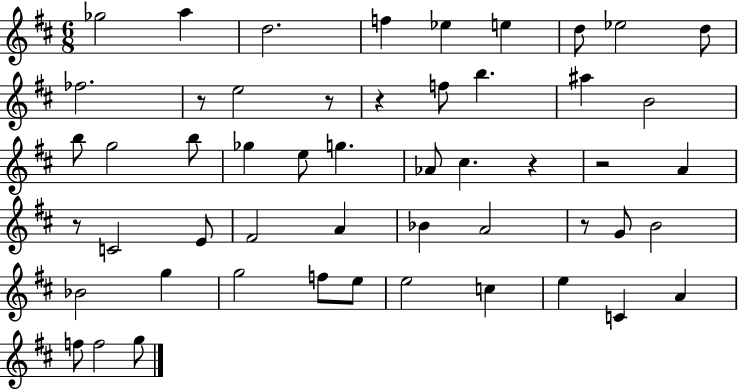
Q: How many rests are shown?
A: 7